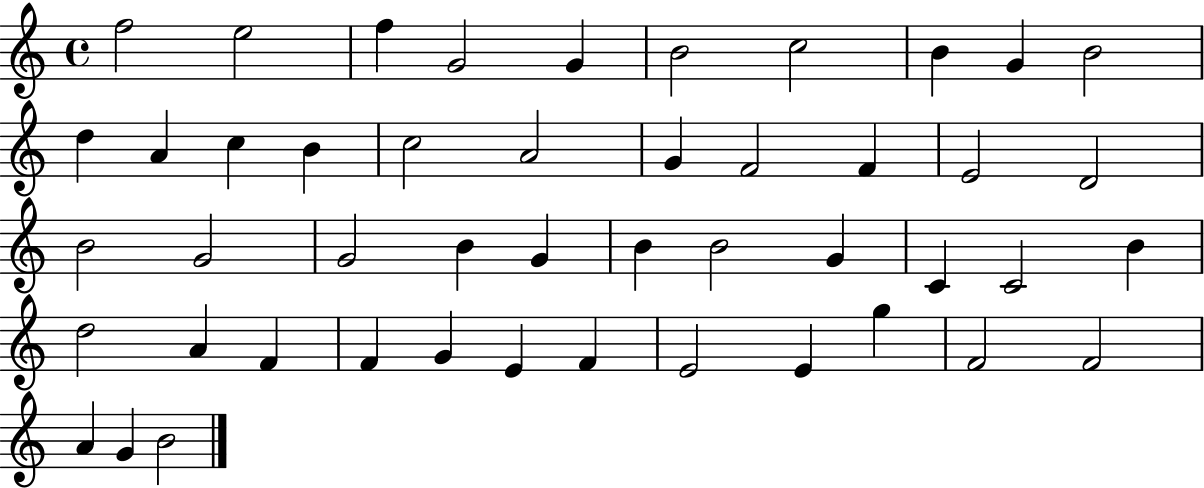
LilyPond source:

{
  \clef treble
  \time 4/4
  \defaultTimeSignature
  \key c \major
  f''2 e''2 | f''4 g'2 g'4 | b'2 c''2 | b'4 g'4 b'2 | \break d''4 a'4 c''4 b'4 | c''2 a'2 | g'4 f'2 f'4 | e'2 d'2 | \break b'2 g'2 | g'2 b'4 g'4 | b'4 b'2 g'4 | c'4 c'2 b'4 | \break d''2 a'4 f'4 | f'4 g'4 e'4 f'4 | e'2 e'4 g''4 | f'2 f'2 | \break a'4 g'4 b'2 | \bar "|."
}